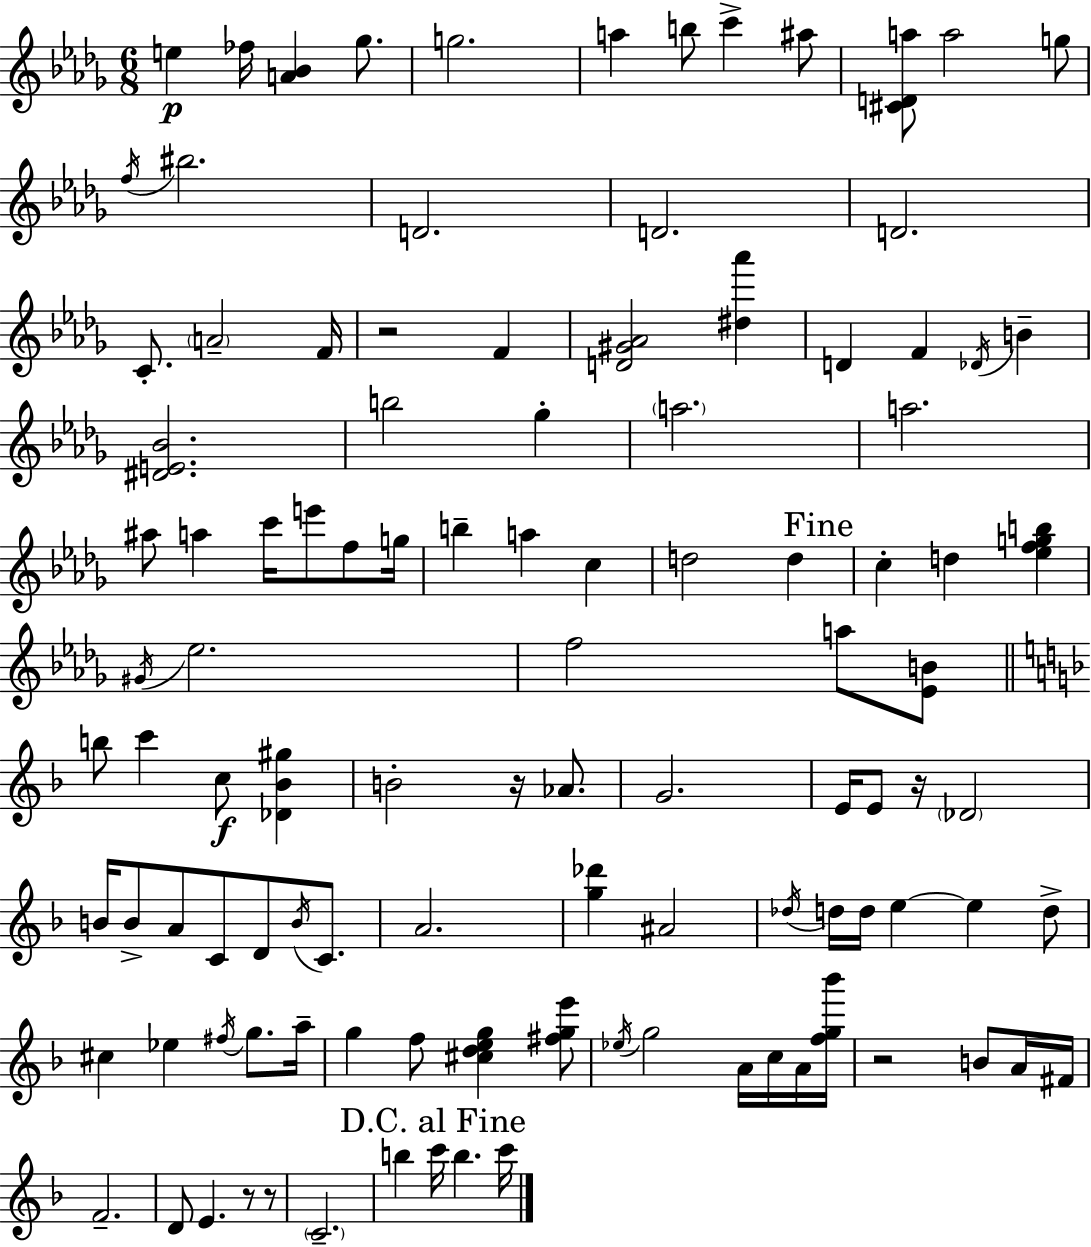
E5/q Fb5/s [A4,Bb4]/q Gb5/e. G5/h. A5/q B5/e C6/q A#5/e [C#4,D4,A5]/e A5/h G5/e {F5/s} B#5/h. D4/h. D4/h. D4/h. C4/e. A4/h F4/s R/h F4/q [D4,G#4,Ab4]/h [D#5,Ab6]/q D4/q F4/q {Db4/s} B4/q [D#4,E4,Bb4]/h. B5/h Gb5/q A5/h. A5/h. A#5/e A5/q C6/s E6/e F5/e G5/s B5/q A5/q C5/q D5/h D5/q C5/q D5/q [Eb5,F5,G5,B5]/q {G#4/s} Eb5/h. F5/h A5/e [Eb4,B4]/e B5/e C6/q C5/e [Db4,Bb4,G#5]/q B4/h R/s Ab4/e. G4/h. E4/s E4/e R/s Db4/h B4/s B4/e A4/e C4/e D4/e {B4/s} C4/e. A4/h. [G5,Db6]/q A#4/h {Db5/s} D5/s D5/s E5/q E5/q D5/e C#5/q Eb5/q {F#5/s} G5/e. A5/s G5/q F5/e [C#5,D5,E5,G5]/q [F#5,G5,E6]/e {Eb5/s} G5/h A4/s C5/s A4/s [F5,G5,Bb6]/s R/h B4/e A4/s F#4/s F4/h. D4/e E4/q. R/e R/e C4/h. B5/q C6/s B5/q. C6/s